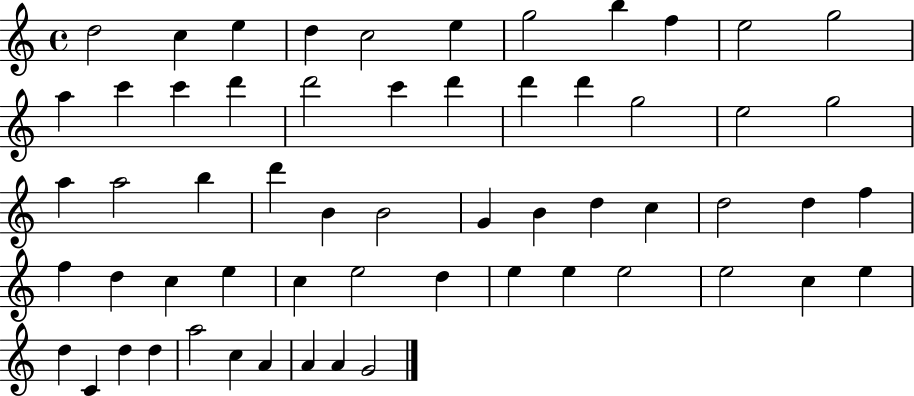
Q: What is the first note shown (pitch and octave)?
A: D5